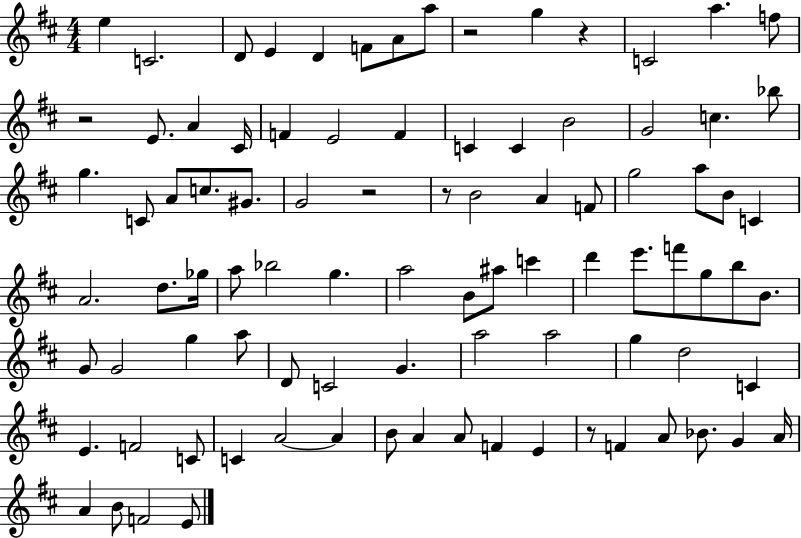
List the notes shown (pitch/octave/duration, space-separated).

E5/q C4/h. D4/e E4/q D4/q F4/e A4/e A5/e R/h G5/q R/q C4/h A5/q. F5/e R/h E4/e. A4/q C#4/s F4/q E4/h F4/q C4/q C4/q B4/h G4/h C5/q. Bb5/e G5/q. C4/e A4/e C5/e. G#4/e. G4/h R/h R/e B4/h A4/q F4/e G5/h A5/e B4/e C4/q A4/h. D5/e. Gb5/s A5/e Bb5/h G5/q. A5/h B4/e A#5/e C6/q D6/q E6/e. F6/e G5/e B5/e B4/e. G4/e G4/h G5/q A5/e D4/e C4/h G4/q. A5/h A5/h G5/q D5/h C4/q E4/q. F4/h C4/e C4/q A4/h A4/q B4/e A4/q A4/e F4/q E4/q R/e F4/q A4/e Bb4/e. G4/q A4/s A4/q B4/e F4/h E4/e